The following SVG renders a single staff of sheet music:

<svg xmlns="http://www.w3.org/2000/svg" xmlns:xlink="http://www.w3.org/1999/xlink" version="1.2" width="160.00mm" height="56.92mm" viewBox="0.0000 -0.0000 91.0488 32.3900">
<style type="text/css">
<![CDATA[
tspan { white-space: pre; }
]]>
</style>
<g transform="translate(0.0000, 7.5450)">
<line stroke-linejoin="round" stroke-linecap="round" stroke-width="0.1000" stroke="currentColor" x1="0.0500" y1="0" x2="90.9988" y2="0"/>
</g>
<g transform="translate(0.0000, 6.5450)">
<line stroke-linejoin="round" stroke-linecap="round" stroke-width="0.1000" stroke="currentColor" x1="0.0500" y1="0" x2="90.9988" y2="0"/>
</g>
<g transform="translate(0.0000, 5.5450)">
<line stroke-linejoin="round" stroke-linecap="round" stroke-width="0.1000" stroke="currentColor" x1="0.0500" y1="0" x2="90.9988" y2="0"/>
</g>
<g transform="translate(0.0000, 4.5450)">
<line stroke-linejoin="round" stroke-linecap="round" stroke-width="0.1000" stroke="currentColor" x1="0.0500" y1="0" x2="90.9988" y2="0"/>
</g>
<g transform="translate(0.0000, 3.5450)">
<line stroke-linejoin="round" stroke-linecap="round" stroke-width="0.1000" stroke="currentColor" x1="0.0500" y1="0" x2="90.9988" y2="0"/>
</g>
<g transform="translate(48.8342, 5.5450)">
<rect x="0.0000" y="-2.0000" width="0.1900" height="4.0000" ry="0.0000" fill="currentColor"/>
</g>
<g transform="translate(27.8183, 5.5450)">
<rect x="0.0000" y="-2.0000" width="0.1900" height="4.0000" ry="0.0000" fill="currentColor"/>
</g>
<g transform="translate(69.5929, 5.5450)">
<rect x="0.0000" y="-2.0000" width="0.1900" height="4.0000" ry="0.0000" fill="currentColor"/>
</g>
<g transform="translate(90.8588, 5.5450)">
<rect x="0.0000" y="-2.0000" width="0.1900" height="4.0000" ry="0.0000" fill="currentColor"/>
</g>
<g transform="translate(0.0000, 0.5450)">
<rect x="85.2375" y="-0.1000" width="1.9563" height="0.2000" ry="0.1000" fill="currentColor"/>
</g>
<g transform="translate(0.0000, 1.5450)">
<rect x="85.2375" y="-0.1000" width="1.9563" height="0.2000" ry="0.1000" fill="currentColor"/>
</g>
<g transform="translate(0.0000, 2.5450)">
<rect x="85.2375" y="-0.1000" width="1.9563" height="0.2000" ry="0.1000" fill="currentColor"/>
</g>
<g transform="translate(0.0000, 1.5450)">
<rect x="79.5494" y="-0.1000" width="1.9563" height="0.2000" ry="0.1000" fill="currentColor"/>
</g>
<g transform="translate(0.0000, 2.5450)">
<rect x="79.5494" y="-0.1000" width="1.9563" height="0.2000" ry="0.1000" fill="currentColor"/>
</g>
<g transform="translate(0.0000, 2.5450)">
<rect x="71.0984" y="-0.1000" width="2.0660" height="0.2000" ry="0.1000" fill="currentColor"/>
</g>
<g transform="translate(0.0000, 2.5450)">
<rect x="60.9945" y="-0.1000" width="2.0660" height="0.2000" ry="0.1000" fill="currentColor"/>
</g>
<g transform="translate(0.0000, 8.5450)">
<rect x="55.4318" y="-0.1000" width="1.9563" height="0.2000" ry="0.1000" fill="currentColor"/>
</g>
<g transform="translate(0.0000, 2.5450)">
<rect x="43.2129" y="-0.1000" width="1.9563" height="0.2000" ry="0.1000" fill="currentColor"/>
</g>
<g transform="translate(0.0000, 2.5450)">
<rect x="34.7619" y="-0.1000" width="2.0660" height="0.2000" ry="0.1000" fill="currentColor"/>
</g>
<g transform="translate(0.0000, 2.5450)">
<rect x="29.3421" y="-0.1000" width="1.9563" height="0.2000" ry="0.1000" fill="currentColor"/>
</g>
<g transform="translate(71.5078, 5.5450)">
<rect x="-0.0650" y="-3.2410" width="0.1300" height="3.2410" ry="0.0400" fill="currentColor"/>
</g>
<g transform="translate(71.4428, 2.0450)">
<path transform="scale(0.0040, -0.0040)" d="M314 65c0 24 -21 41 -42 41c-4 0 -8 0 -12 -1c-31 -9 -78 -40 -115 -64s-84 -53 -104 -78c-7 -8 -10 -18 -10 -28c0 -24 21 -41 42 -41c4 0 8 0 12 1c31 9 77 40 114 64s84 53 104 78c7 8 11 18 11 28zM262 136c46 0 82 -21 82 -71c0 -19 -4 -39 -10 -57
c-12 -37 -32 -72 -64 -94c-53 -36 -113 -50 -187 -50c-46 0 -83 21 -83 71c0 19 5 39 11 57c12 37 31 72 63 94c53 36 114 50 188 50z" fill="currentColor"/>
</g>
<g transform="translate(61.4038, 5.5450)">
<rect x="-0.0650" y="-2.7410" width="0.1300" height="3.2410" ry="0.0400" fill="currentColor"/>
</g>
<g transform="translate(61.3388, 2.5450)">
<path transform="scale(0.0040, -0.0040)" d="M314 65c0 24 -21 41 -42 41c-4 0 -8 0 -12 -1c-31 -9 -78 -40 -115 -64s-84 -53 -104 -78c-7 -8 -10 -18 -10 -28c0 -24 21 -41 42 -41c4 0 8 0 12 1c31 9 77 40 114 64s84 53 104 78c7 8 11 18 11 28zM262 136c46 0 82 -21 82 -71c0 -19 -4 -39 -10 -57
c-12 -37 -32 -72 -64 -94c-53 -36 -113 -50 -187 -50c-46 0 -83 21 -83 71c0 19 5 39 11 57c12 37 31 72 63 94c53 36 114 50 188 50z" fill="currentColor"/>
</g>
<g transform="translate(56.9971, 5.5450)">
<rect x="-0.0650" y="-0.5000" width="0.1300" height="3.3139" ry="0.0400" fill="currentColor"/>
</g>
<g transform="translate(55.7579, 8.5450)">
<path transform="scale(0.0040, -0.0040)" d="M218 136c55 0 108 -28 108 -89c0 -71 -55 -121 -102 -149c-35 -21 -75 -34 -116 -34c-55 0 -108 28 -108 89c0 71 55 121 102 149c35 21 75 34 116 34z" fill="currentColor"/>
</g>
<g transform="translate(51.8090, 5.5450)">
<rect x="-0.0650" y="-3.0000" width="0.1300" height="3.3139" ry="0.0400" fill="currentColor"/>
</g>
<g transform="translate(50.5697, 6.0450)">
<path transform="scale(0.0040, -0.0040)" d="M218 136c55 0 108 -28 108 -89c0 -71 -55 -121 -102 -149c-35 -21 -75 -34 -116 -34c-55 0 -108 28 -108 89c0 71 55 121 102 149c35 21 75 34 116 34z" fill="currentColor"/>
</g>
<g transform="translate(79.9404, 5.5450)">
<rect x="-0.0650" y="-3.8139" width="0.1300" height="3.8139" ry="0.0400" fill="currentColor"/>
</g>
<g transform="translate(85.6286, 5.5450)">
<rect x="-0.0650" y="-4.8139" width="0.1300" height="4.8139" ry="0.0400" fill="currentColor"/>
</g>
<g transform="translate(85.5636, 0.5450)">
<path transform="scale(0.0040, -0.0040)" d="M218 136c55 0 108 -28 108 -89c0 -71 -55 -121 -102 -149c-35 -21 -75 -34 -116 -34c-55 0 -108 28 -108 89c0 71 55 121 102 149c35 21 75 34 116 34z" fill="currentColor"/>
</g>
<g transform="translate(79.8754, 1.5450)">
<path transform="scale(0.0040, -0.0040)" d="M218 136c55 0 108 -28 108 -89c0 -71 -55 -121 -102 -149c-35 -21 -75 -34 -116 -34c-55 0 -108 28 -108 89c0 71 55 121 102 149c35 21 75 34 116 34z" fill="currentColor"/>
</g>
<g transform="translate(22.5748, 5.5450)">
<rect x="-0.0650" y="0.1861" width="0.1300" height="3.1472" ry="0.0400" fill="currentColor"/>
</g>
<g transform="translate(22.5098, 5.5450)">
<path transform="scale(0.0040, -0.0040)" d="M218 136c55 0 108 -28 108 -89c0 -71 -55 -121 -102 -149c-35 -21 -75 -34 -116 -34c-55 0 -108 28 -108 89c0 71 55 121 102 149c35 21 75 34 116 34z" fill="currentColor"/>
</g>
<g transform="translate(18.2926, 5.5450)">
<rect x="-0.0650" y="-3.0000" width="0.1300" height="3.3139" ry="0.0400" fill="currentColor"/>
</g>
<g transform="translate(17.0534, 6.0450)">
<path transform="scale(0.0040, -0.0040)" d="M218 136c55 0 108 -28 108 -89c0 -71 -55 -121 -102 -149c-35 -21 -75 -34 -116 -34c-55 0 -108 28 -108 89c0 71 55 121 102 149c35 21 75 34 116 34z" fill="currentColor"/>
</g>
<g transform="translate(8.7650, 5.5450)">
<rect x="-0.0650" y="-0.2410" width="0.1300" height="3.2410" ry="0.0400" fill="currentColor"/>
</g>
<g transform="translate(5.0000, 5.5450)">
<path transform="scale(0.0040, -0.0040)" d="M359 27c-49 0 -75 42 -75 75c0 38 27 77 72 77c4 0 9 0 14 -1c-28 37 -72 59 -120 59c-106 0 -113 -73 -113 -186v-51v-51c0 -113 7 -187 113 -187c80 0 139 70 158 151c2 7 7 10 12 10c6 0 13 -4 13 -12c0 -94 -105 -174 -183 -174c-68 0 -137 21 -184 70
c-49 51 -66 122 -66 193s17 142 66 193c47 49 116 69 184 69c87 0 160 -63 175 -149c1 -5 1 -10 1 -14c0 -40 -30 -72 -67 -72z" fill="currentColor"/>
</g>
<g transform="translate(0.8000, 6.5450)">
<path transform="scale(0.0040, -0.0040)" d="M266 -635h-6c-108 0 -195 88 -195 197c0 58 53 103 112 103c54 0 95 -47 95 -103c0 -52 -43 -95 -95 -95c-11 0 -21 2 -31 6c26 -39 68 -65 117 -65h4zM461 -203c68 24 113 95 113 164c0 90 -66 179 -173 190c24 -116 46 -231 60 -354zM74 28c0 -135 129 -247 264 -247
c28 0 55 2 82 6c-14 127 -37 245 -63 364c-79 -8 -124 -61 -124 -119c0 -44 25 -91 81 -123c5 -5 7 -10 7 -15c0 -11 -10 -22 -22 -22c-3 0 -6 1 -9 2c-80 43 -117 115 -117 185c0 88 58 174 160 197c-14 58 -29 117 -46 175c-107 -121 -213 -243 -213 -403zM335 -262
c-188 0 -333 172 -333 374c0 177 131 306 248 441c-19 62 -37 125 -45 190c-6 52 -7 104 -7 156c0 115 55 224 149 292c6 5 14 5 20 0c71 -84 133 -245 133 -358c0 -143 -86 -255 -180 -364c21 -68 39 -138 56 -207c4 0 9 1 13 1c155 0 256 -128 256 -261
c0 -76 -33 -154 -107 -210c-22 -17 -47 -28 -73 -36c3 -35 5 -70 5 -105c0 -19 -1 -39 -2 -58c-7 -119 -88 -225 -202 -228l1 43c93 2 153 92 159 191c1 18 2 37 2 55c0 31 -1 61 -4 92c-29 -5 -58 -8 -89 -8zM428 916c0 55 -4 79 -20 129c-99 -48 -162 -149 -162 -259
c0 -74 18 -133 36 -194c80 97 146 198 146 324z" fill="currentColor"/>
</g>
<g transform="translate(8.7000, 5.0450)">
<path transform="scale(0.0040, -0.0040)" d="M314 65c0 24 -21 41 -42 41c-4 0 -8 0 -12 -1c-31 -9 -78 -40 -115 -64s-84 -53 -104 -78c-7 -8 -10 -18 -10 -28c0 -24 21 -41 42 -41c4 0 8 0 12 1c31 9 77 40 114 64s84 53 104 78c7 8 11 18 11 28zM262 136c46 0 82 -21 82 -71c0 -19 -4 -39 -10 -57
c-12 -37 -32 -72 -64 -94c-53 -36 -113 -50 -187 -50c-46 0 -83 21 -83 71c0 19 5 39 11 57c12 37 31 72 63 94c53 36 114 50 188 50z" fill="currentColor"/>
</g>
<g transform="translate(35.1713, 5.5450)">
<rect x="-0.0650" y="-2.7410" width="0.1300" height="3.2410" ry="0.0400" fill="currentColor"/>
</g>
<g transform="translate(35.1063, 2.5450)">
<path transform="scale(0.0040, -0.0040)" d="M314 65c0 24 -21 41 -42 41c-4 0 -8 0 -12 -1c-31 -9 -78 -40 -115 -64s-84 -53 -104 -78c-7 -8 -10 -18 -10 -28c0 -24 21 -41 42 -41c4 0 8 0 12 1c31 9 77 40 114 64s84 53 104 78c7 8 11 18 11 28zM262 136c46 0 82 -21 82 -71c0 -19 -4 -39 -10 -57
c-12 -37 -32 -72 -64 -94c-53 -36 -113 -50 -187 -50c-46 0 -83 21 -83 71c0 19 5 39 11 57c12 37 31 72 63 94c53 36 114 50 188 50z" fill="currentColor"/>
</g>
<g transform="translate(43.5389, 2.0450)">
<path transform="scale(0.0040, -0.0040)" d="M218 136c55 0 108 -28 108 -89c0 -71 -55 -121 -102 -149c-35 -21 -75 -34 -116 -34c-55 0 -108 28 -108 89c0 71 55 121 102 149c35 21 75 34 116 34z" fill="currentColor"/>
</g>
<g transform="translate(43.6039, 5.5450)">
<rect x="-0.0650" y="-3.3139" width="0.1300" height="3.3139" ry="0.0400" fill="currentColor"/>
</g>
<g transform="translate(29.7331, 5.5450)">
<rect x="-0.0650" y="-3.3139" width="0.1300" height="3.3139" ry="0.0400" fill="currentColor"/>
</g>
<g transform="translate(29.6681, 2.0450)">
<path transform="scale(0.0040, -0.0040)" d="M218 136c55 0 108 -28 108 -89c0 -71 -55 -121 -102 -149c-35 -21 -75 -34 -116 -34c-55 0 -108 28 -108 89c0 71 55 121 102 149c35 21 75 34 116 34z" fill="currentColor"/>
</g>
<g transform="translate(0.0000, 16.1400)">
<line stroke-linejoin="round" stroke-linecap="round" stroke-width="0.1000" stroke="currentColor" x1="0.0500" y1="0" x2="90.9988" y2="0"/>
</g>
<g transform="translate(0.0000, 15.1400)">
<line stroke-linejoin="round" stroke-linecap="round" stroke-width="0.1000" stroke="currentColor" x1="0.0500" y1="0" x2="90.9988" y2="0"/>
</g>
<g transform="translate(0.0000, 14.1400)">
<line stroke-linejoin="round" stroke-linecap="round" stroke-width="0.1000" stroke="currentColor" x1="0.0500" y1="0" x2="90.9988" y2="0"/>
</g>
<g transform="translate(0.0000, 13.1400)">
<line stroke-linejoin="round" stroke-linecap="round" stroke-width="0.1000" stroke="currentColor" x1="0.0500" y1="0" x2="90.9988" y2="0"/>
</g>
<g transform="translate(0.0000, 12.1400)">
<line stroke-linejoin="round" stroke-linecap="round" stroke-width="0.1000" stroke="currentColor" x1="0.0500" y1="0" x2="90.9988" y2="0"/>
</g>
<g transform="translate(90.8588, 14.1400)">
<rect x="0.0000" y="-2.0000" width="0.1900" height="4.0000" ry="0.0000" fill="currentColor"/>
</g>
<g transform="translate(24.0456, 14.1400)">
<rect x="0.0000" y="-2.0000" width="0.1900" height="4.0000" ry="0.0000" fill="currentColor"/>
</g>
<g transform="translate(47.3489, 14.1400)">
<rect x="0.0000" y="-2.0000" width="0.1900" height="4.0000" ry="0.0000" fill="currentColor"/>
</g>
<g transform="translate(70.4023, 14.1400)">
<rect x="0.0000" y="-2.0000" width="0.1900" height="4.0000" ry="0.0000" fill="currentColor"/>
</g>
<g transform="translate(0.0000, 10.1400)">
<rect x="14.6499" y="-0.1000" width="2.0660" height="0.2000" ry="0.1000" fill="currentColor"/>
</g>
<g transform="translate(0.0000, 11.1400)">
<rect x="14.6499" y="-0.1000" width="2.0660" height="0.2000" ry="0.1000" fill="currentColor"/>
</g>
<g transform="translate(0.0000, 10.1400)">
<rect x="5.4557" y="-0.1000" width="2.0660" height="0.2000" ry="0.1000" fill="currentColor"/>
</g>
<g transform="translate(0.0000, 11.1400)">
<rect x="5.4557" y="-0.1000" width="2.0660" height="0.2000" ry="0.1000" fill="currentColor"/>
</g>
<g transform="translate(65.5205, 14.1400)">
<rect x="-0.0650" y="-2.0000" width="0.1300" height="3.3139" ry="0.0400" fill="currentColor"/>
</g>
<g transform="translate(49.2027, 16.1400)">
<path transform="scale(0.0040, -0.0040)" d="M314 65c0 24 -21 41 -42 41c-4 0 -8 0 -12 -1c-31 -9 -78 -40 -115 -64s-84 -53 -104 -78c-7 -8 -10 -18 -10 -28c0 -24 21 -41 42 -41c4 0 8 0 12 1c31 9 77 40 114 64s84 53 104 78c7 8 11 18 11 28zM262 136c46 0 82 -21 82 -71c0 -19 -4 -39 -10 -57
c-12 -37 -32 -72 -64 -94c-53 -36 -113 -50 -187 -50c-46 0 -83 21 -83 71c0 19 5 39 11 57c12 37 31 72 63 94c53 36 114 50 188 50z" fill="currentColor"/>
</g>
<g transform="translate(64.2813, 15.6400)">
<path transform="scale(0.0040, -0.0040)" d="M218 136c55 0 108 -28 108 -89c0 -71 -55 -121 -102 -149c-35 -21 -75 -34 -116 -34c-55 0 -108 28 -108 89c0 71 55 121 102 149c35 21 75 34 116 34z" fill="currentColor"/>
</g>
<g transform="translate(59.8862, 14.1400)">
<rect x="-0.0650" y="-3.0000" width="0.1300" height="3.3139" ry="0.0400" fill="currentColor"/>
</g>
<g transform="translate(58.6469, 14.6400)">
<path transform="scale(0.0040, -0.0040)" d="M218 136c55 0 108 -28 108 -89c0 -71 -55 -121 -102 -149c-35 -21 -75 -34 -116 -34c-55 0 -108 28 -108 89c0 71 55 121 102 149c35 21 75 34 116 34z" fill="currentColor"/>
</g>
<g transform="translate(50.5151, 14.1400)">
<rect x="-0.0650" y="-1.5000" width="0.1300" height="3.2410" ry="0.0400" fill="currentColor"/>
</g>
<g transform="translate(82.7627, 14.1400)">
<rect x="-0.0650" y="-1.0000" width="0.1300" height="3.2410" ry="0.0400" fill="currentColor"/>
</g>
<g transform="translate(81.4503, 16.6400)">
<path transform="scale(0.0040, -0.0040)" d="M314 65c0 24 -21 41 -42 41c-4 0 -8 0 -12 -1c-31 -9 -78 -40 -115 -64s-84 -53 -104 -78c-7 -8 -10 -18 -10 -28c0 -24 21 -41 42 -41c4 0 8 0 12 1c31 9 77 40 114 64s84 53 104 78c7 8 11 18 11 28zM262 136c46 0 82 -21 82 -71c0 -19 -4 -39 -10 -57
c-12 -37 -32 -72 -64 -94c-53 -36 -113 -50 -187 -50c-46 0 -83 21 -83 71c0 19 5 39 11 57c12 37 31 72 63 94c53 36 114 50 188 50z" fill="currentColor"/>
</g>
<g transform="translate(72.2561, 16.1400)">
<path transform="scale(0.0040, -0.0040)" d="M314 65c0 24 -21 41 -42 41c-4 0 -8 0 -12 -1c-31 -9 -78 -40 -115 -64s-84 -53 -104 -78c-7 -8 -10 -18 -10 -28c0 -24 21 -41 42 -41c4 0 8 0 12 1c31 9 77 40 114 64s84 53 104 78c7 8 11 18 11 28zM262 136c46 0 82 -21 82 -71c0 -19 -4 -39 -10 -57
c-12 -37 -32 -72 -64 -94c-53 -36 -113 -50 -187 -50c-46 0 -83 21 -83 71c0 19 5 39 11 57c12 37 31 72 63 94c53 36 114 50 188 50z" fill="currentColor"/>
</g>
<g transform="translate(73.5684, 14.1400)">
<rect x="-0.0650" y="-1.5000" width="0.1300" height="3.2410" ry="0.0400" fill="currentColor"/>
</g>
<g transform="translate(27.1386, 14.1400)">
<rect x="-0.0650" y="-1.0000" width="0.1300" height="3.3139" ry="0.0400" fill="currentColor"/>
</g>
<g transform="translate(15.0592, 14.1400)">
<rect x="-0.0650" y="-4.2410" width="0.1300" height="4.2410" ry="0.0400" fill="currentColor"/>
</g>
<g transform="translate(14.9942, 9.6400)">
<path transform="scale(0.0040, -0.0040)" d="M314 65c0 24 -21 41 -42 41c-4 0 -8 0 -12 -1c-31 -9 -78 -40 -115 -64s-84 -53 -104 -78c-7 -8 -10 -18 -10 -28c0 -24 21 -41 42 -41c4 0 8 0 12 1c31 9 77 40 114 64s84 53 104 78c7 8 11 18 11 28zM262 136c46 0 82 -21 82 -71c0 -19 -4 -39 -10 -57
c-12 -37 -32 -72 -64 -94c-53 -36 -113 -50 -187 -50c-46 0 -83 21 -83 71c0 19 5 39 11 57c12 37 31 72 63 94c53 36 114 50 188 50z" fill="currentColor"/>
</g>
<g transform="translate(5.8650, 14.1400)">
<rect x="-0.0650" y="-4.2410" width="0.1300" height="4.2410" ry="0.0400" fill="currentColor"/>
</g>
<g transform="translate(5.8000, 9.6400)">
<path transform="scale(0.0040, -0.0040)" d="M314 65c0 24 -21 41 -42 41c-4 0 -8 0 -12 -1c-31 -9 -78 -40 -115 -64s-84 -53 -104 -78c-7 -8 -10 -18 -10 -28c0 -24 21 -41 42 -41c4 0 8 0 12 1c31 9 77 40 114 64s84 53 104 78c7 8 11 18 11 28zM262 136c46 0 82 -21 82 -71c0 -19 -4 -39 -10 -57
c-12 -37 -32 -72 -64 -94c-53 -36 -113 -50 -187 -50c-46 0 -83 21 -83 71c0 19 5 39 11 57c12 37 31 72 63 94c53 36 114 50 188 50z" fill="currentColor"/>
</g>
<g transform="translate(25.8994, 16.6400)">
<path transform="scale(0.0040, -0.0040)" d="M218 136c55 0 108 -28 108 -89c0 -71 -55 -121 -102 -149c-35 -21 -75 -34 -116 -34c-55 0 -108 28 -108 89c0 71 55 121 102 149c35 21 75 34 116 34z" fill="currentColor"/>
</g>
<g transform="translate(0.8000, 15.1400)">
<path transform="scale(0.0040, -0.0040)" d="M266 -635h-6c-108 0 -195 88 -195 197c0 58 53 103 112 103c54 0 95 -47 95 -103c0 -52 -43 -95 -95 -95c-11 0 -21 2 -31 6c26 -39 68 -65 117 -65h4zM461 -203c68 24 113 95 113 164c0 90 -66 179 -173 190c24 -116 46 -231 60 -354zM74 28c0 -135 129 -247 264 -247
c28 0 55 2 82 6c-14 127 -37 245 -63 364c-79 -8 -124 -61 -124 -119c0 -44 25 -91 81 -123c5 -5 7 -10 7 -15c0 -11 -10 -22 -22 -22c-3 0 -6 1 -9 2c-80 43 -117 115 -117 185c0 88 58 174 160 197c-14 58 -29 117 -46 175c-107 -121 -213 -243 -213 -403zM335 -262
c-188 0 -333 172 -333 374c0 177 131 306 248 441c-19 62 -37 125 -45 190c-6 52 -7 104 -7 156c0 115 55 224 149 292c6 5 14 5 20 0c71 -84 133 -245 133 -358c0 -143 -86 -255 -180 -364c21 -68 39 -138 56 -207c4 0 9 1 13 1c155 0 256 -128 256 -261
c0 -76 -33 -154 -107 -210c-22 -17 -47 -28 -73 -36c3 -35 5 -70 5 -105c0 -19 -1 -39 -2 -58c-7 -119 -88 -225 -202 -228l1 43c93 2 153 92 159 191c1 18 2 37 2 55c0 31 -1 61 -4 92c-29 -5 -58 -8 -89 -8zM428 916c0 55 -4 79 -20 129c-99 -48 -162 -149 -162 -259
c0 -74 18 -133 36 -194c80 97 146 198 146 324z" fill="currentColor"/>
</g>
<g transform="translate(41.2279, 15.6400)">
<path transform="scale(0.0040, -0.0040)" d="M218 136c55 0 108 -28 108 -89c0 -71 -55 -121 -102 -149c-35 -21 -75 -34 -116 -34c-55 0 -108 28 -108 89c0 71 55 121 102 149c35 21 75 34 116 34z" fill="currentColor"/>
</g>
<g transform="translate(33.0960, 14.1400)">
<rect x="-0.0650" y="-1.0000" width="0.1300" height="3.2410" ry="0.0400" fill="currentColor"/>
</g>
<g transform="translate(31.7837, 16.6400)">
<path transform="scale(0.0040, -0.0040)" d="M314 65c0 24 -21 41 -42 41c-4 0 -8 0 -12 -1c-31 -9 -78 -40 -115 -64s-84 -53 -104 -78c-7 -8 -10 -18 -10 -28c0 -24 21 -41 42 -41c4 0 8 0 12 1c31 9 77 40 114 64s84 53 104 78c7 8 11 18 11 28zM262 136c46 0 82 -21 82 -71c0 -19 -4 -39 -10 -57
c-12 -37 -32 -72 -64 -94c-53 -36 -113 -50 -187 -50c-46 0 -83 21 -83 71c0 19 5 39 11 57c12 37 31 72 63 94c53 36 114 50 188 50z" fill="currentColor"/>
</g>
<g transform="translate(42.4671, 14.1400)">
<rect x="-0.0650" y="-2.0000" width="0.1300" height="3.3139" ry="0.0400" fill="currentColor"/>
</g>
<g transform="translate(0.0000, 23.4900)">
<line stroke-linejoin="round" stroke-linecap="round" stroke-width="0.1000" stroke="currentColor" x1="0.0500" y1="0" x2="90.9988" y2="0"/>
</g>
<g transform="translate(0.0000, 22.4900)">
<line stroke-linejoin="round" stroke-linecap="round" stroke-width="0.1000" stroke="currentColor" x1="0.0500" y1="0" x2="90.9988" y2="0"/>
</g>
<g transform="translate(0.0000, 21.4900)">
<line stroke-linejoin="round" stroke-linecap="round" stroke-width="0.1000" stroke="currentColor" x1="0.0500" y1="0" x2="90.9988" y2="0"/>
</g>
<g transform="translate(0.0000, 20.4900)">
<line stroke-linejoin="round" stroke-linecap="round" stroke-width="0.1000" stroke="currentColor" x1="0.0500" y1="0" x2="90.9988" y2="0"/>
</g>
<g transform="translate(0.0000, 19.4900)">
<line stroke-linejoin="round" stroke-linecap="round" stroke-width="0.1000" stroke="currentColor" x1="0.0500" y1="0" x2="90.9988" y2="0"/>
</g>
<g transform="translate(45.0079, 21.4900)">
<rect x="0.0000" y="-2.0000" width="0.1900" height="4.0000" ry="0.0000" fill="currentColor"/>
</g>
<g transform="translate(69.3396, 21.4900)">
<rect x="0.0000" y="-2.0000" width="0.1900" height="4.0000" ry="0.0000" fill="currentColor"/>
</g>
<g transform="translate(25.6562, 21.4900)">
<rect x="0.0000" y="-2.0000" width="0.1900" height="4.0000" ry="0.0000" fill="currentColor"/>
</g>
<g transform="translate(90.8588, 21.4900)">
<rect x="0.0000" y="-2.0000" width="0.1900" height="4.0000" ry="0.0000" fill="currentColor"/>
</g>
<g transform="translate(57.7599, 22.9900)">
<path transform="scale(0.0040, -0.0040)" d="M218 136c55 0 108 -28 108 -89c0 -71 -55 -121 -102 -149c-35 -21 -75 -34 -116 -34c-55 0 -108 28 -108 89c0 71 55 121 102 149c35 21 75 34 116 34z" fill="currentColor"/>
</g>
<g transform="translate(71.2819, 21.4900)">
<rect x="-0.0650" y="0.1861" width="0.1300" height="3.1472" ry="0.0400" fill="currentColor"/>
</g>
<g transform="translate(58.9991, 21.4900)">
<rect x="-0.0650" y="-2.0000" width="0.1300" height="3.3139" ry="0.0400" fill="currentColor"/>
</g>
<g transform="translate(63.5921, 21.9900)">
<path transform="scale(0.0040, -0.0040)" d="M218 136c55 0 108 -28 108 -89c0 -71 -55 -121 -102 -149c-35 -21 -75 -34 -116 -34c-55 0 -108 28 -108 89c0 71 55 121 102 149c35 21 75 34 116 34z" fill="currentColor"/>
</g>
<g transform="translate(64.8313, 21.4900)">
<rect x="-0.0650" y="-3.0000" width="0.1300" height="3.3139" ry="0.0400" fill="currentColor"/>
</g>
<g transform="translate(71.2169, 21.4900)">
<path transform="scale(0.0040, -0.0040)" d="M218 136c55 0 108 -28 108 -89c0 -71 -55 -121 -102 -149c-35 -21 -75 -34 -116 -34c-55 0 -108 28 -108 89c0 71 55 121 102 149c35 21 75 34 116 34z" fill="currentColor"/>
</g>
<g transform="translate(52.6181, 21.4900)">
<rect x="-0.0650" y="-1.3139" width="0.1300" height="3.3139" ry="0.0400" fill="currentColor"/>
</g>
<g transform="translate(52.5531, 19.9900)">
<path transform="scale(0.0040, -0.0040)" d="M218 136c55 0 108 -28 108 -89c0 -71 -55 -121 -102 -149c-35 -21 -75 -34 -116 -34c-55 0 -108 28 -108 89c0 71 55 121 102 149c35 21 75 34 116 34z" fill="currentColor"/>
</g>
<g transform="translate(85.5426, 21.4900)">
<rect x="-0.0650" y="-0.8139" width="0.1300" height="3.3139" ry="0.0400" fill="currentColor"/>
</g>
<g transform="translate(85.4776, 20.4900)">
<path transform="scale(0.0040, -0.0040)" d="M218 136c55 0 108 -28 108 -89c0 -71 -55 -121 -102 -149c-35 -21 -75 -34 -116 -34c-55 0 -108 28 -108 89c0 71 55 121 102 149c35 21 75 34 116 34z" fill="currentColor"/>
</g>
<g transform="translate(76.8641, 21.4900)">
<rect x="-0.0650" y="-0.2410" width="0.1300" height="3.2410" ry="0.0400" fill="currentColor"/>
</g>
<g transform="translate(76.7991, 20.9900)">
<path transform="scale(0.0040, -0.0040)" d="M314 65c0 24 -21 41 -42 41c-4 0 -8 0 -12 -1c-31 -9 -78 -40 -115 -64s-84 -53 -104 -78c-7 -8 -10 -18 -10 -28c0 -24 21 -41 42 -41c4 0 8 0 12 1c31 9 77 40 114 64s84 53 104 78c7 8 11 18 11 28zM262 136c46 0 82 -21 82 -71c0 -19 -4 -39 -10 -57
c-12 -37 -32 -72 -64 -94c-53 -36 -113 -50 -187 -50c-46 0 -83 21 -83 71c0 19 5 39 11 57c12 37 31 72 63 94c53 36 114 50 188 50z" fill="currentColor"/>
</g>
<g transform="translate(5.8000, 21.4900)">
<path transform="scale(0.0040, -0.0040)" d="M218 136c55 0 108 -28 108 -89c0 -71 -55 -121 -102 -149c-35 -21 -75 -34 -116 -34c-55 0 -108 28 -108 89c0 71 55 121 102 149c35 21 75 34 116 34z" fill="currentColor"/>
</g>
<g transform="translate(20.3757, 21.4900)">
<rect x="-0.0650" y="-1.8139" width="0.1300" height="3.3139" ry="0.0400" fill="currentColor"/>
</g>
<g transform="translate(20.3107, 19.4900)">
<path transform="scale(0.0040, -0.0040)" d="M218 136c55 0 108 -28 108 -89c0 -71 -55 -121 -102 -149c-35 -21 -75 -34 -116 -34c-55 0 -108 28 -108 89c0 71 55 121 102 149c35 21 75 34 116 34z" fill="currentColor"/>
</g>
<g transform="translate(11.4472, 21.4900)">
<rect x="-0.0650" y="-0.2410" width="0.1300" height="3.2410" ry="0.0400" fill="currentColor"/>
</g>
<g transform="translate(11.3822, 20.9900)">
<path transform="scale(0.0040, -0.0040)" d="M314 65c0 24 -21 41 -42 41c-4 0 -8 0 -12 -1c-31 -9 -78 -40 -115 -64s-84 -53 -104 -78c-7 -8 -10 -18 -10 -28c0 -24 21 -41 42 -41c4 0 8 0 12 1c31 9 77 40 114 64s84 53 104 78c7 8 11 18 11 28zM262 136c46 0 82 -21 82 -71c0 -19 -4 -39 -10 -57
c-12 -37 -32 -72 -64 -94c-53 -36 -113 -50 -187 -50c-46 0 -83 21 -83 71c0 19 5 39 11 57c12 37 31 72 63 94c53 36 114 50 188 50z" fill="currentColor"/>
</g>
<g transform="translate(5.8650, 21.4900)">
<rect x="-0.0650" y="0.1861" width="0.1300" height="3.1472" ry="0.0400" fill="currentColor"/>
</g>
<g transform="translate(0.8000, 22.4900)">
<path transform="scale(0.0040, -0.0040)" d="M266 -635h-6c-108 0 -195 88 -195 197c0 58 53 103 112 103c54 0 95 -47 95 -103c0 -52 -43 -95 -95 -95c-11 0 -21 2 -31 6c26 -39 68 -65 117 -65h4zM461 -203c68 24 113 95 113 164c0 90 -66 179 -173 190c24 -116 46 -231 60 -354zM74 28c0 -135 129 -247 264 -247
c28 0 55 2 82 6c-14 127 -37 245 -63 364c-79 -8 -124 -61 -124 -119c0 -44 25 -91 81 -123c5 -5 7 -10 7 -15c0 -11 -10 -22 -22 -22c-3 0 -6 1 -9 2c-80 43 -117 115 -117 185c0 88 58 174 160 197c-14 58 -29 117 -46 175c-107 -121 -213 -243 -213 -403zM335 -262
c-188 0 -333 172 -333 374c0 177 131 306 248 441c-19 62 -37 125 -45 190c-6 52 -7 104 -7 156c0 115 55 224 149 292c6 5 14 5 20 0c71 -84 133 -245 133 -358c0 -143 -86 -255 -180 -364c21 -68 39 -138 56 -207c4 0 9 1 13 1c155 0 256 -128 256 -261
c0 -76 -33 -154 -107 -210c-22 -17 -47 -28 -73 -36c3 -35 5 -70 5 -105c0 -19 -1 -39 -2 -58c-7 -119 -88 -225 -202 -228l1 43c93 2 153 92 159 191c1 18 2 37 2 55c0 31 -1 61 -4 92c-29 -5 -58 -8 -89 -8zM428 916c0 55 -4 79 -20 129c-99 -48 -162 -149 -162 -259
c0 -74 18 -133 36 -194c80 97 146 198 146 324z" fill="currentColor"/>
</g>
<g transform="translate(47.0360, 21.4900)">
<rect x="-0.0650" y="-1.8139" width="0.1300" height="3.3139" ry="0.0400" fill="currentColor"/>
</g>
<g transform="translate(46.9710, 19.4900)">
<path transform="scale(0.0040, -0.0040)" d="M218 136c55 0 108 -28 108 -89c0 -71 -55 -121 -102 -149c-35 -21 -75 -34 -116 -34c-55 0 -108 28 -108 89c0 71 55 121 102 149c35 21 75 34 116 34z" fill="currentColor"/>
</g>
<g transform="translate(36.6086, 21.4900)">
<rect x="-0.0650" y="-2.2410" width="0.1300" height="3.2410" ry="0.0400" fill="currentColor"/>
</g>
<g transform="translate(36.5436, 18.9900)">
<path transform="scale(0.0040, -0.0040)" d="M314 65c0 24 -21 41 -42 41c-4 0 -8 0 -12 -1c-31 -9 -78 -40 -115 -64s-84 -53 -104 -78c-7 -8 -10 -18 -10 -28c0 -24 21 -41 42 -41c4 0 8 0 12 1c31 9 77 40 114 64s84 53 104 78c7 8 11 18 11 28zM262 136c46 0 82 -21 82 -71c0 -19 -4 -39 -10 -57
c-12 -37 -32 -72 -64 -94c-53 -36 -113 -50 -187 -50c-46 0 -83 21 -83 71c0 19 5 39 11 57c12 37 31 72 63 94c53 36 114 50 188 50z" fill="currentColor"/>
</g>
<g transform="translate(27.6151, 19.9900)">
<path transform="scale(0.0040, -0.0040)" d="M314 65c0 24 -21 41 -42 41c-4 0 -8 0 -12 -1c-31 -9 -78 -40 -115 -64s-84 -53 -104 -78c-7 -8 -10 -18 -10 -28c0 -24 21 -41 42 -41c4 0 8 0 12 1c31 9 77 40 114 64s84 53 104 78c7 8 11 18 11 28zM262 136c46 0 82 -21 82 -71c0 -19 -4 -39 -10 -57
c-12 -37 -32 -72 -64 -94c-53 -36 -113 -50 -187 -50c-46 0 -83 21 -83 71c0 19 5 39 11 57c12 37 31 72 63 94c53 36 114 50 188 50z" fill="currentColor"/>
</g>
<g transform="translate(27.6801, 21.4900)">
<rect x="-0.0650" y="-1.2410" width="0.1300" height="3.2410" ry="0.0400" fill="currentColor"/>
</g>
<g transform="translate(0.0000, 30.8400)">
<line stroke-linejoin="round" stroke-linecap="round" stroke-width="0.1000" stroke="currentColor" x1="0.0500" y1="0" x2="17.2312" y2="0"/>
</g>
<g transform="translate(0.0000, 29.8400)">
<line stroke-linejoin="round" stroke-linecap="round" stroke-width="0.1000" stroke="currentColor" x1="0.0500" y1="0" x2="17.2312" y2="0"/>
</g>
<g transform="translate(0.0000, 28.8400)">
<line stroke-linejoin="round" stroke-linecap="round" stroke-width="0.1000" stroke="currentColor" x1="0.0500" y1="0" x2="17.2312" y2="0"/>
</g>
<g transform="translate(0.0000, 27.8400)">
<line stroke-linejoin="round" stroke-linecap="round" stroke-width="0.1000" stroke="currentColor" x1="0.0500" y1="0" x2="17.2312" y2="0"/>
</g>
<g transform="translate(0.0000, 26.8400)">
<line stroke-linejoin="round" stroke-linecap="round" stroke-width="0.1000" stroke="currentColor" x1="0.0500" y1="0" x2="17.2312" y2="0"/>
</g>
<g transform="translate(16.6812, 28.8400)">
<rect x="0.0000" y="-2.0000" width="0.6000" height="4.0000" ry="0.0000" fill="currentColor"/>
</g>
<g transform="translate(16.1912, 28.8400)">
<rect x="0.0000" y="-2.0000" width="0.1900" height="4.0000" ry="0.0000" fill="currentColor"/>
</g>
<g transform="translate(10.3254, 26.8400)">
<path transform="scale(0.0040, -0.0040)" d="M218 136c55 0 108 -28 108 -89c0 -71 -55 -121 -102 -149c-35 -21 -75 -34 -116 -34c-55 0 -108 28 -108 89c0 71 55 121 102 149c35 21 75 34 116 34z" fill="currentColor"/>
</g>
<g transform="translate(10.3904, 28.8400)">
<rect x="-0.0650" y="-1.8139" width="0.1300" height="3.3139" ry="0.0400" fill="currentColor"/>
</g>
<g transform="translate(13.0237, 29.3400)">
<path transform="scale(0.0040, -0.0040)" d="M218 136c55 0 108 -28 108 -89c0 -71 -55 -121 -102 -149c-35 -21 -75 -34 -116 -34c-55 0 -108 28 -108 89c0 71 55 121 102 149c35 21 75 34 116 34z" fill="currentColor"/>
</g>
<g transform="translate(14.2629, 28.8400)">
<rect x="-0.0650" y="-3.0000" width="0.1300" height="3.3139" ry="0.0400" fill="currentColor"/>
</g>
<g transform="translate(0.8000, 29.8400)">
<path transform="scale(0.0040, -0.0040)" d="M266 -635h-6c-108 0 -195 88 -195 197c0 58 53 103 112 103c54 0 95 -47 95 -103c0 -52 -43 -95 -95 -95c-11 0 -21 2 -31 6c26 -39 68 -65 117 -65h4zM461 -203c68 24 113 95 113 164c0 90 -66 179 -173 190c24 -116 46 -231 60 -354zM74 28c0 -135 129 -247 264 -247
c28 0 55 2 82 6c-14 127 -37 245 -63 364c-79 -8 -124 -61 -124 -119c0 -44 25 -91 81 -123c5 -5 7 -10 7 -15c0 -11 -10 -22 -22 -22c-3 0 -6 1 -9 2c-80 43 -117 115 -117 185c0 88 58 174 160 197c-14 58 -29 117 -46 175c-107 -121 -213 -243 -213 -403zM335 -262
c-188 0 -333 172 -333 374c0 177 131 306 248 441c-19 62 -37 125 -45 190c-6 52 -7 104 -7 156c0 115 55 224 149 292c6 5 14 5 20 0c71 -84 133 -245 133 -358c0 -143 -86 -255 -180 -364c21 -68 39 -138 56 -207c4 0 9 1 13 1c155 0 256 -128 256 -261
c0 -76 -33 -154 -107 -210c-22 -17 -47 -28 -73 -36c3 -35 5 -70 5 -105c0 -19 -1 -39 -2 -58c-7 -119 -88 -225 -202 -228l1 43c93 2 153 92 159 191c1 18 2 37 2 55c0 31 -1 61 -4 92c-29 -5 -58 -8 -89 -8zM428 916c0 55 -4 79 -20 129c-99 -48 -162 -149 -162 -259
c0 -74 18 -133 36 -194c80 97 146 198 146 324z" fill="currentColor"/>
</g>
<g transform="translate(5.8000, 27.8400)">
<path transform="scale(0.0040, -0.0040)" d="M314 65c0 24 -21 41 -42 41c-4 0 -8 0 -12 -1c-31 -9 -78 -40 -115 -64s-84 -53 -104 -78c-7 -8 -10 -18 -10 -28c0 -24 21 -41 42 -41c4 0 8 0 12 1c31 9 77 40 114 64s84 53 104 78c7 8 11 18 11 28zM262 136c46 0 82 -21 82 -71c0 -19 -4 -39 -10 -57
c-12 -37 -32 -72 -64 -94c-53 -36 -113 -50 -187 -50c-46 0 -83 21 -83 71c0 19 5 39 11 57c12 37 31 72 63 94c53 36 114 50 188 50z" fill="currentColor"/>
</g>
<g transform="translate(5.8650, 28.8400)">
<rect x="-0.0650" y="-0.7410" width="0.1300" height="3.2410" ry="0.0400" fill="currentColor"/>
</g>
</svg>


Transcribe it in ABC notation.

X:1
T:
M:C
L:1/8
K:C
c4 A2 B2 | b2 a4 b2 | A2 C2 a4 | b4 c'2 e'2 |
d'4 d'4 | D2 D4 F2 | E4 A2 F2 | E4 D4 |
B2 c4 f2 | e4 g4 | f2 e2 F2 A2 | B2 c4 d2 |
d4 f2 A2 |]